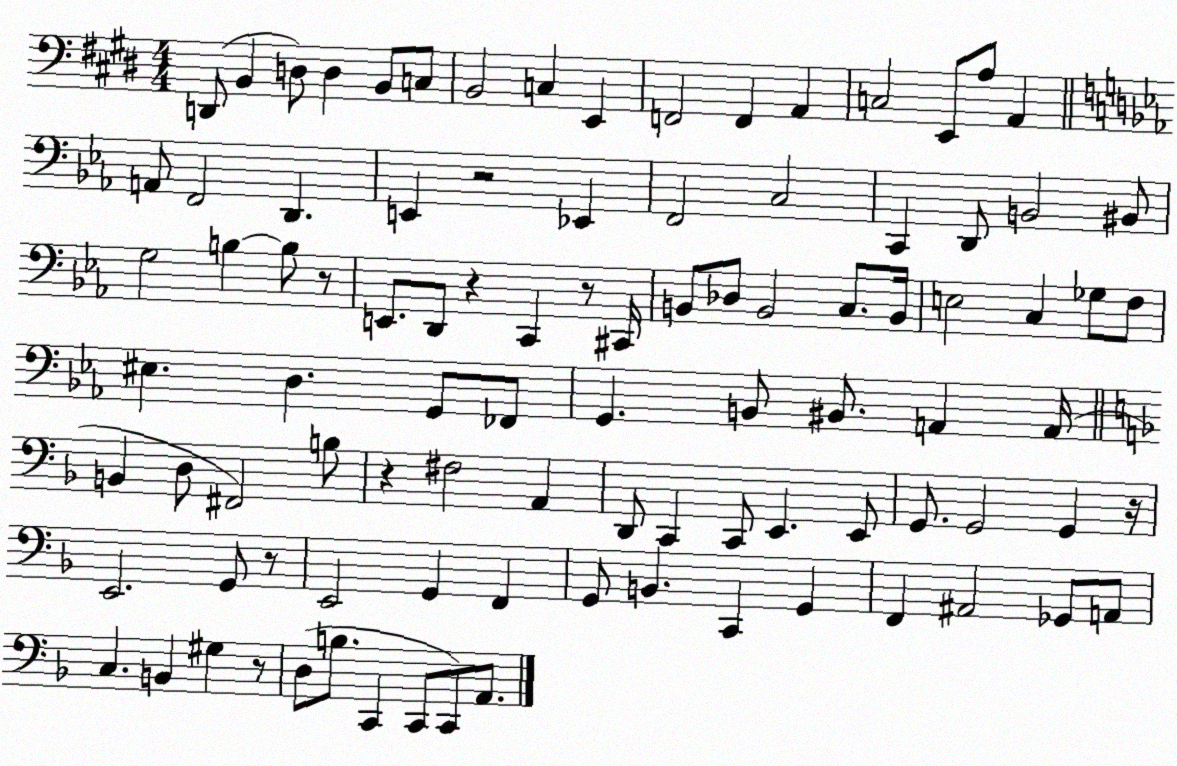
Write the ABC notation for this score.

X:1
T:
M:4/4
L:1/8
K:E clef=bass
(=D,, B,,2 =D,) =D,2 B,, =C, | B,,4 =C,2 E,,2 | =F,,4 =F,,2 A,,2 | =C,4 E,, A, A,,2 ||
K:Cm clef=bass
=A,, F,,4 D,,3 | =E,,2 z4 _E,,2 | F,,4 C,4 | C,,2 D,, =B,,4 ^B,, |
G,4 =B,2- =B, z | =E,,3/2 D,, z2 C,,2 z ^C,,/2 | =B,, _D, =B,,4 C,3/2 =B,,/2 | =E,4 C,2 _G, F, |
^E,3 D,3 G,, _F,, | G,,3 =B,, ^B,,3/2 =A,,2 (=A,,/2 ||
K:F clef=bass
=B,,2 D, ^F,,4) =B, | z2 ^F,4 A,,2 | D,, C,,2 C,, E,,3 E,, | G,,3/2 G,,4 G,,2 z/2 |
E,,6 G,, z | E,,4 G,,2 F,,2 | G,, =B,,3 C,,2 G,,2 | F,,2 ^A,,4 _G,, =A,, |
C,3 =B,,2 ^G,2 z | (D, =B,3/2 C,,2 C,, C,,) A,,3/2 |]